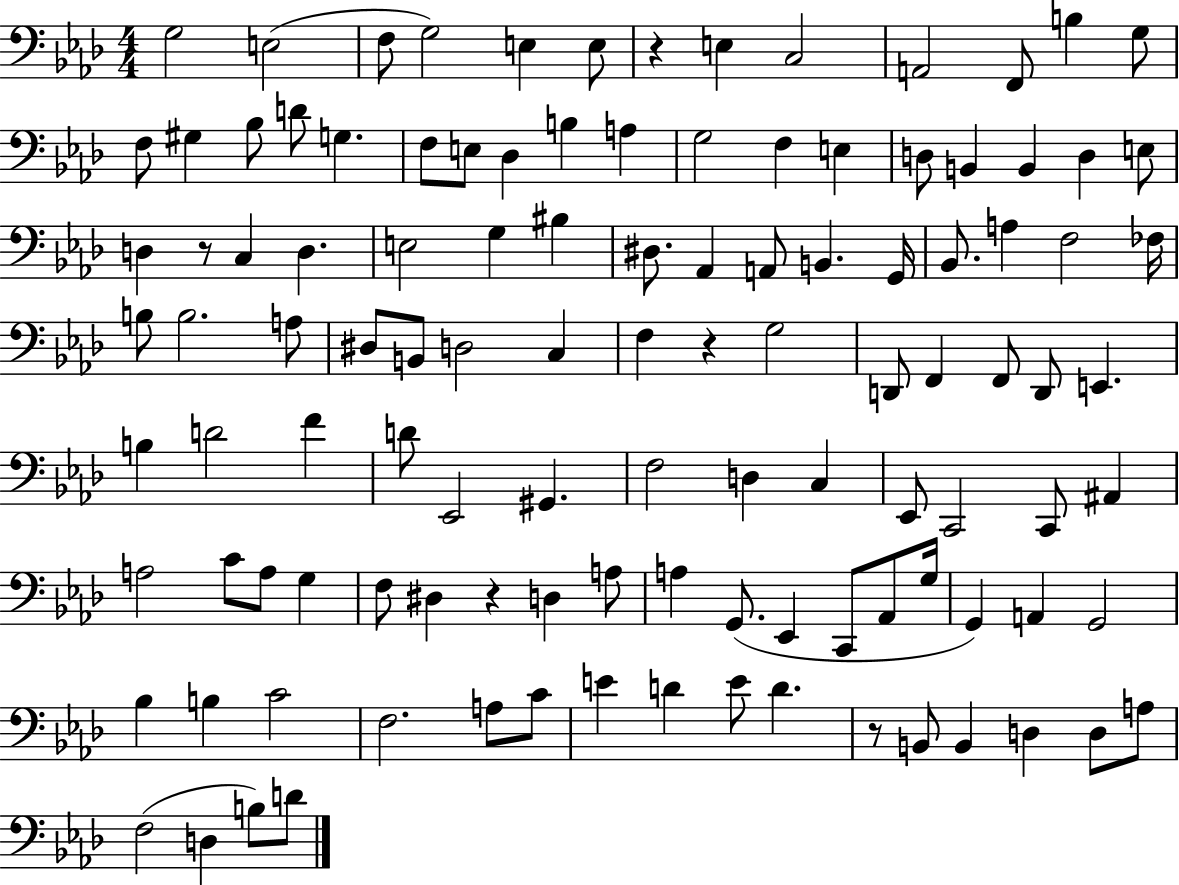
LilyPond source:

{
  \clef bass
  \numericTimeSignature
  \time 4/4
  \key aes \major
  g2 e2( | f8 g2) e4 e8 | r4 e4 c2 | a,2 f,8 b4 g8 | \break f8 gis4 bes8 d'8 g4. | f8 e8 des4 b4 a4 | g2 f4 e4 | d8 b,4 b,4 d4 e8 | \break d4 r8 c4 d4. | e2 g4 bis4 | dis8. aes,4 a,8 b,4. g,16 | bes,8. a4 f2 fes16 | \break b8 b2. a8 | dis8 b,8 d2 c4 | f4 r4 g2 | d,8 f,4 f,8 d,8 e,4. | \break b4 d'2 f'4 | d'8 ees,2 gis,4. | f2 d4 c4 | ees,8 c,2 c,8 ais,4 | \break a2 c'8 a8 g4 | f8 dis4 r4 d4 a8 | a4 g,8.( ees,4 c,8 aes,8 g16 | g,4) a,4 g,2 | \break bes4 b4 c'2 | f2. a8 c'8 | e'4 d'4 e'8 d'4. | r8 b,8 b,4 d4 d8 a8 | \break f2( d4 b8) d'8 | \bar "|."
}